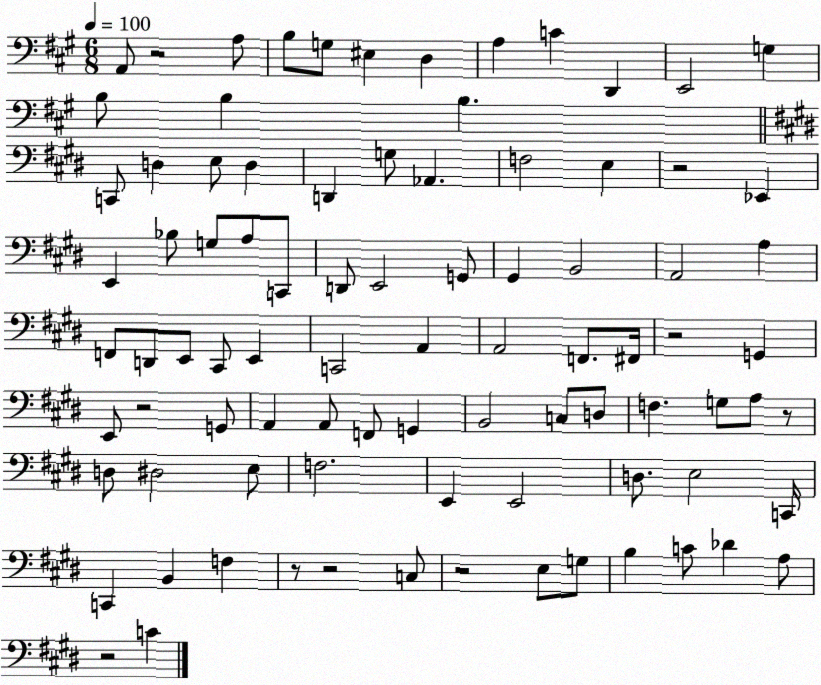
X:1
T:
M:6/8
L:1/8
Q:1/4=100
K:A clef=bass
A,, z4 A, | B, =G, ^E,2 D,2 | A,2 =C2 D,,2 | E,,4 =G,2 |
B, B,2 B,3 ||
K:E clef=bass
=C,, =D,2 E, =D,2 | =D,,2 =G, _A,,3 | =F,4 E,2 | z4 _E,,2 |
E,,2 _B, =G, A, =C,, | =D,, E,,4 =G,, | G,,2 B,,4 | A,,4 A,2 |
=F,, =D,, E,, C,, E,,2 | =C,,4 A,,2 | A,,4 =F,,3/2 ^F,,/2 | z4 =G,,2 |
E,, z4 =G,, | A,,2 A,, =F,, =G,,2 | B,,4 =C, =D, | =F,3 =G, A, z |
=D, ^D,4 E, | =F,6 | E,,2 E,,4 | =D,3/2 E,4 =C,,/2 |
=C,,2 B,,2 =F,2 | z z4 =C, | z4 E, =G, | B,2 =C _D2 A, |
z4 =C2 |]